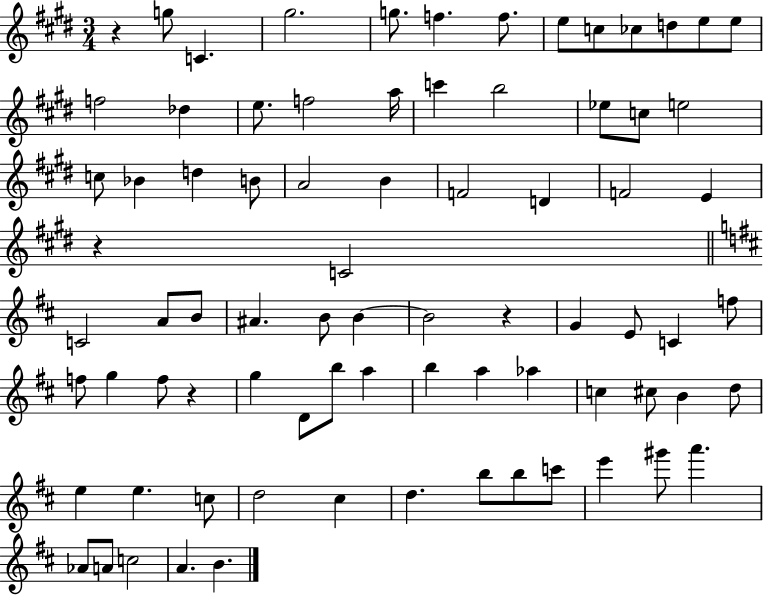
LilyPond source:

{
  \clef treble
  \numericTimeSignature
  \time 3/4
  \key e \major
  r4 g''8 c'4. | gis''2. | g''8. f''4. f''8. | e''8 c''8 ces''8 d''8 e''8 e''8 | \break f''2 des''4 | e''8. f''2 a''16 | c'''4 b''2 | ees''8 c''8 e''2 | \break c''8 bes'4 d''4 b'8 | a'2 b'4 | f'2 d'4 | f'2 e'4 | \break r4 c'2 | \bar "||" \break \key d \major c'2 a'8 b'8 | ais'4. b'8 b'4~ | b'2 r4 | g'4 e'8 c'4 f''8 | \break f''8 g''4 f''8 r4 | g''4 d'8 b''8 a''4 | b''4 a''4 aes''4 | c''4 cis''8 b'4 d''8 | \break e''4 e''4. c''8 | d''2 cis''4 | d''4. b''8 b''8 c'''8 | e'''4 gis'''8 a'''4. | \break aes'8 a'8 c''2 | a'4. b'4. | \bar "|."
}